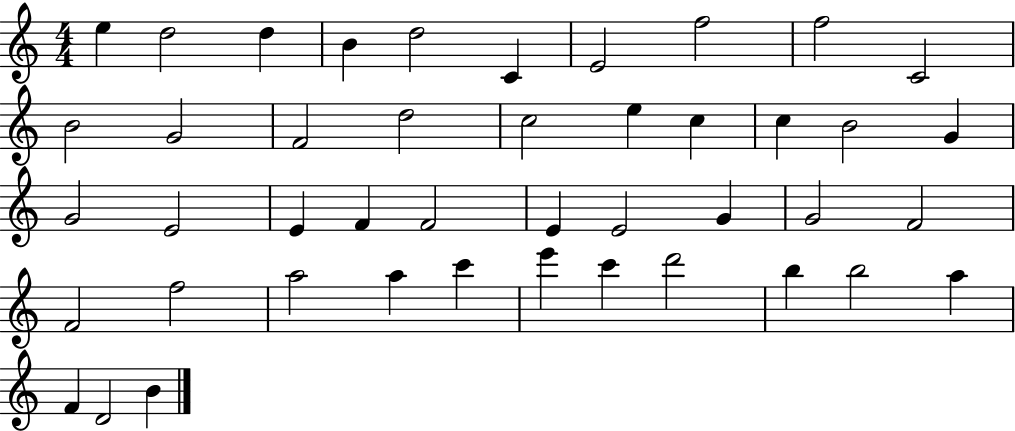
E5/q D5/h D5/q B4/q D5/h C4/q E4/h F5/h F5/h C4/h B4/h G4/h F4/h D5/h C5/h E5/q C5/q C5/q B4/h G4/q G4/h E4/h E4/q F4/q F4/h E4/q E4/h G4/q G4/h F4/h F4/h F5/h A5/h A5/q C6/q E6/q C6/q D6/h B5/q B5/h A5/q F4/q D4/h B4/q